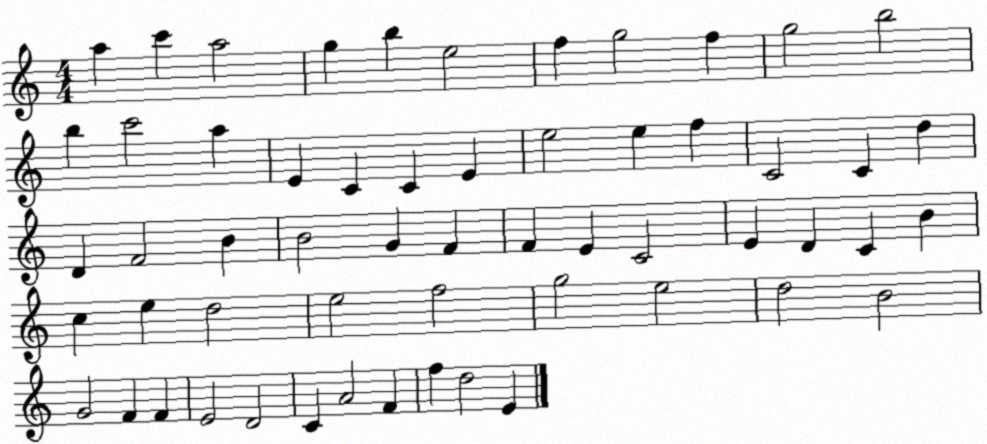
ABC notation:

X:1
T:
M:4/4
L:1/8
K:C
a2 c'2 a4 | g2 b2 e4 | f2 g4 f2 | g4 b4 |
b2 c'4 a2 | E2 C2 C2 E2 | e4 e2 f2 | C4 C2 d2 |
D2 F4 B2 | B4 G2 F2 | F2 E2 C4 | E2 D2 C2 B2 |
c2 e2 d4 | e4 f4 | g4 e4 | d4 B4 |
G4 F2 F2 | E4 D4 | C2 A4 F2 | f2 d4 E2 |]